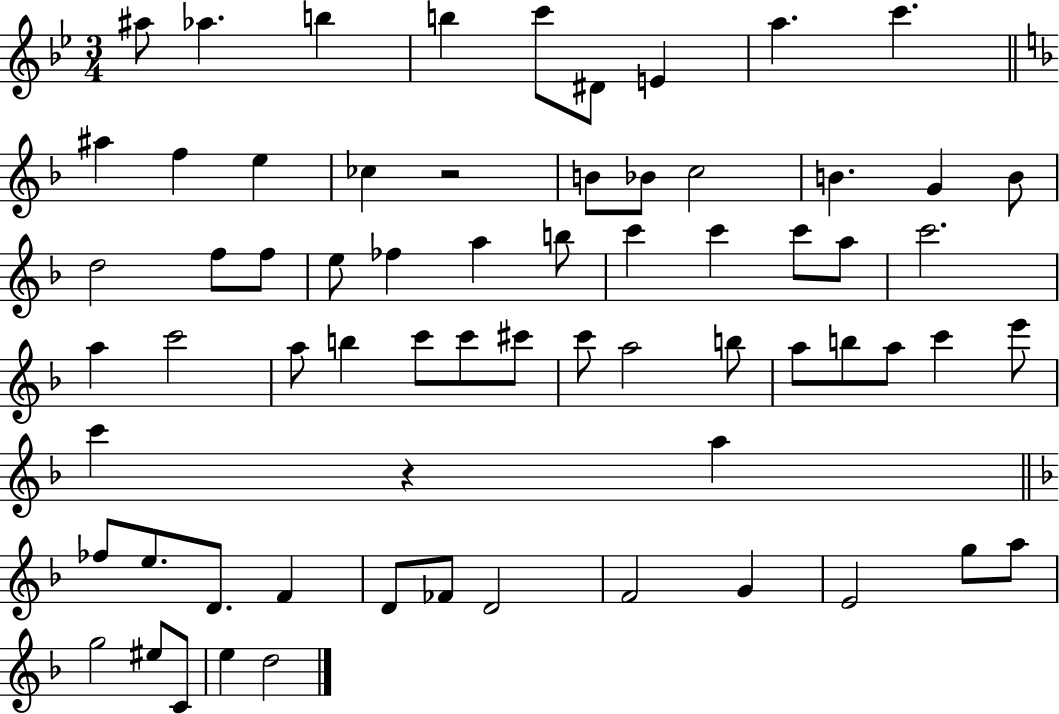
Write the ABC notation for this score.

X:1
T:
M:3/4
L:1/8
K:Bb
^a _a3 =b2 | =b2 c' ^D =E2 | a3 c'3 ||
K:F
^a2 f2 e2 | _c2 z4 | =B _B c4 | =B3 G2 =B |
d4 f f | e _f2 a2 =b | c'2 c'2 c' a | c'6 |
a2 c'4 | a =b2 c' c' ^c' | c' a4 =b | a =b a c'2 e' |
c'2 z2 a2 ||
K:F
_f e3/2 D3/2 =F2 | D _F D4 | F4 G2 | E4 g a |
g4 ^e C | e2 d4 |]